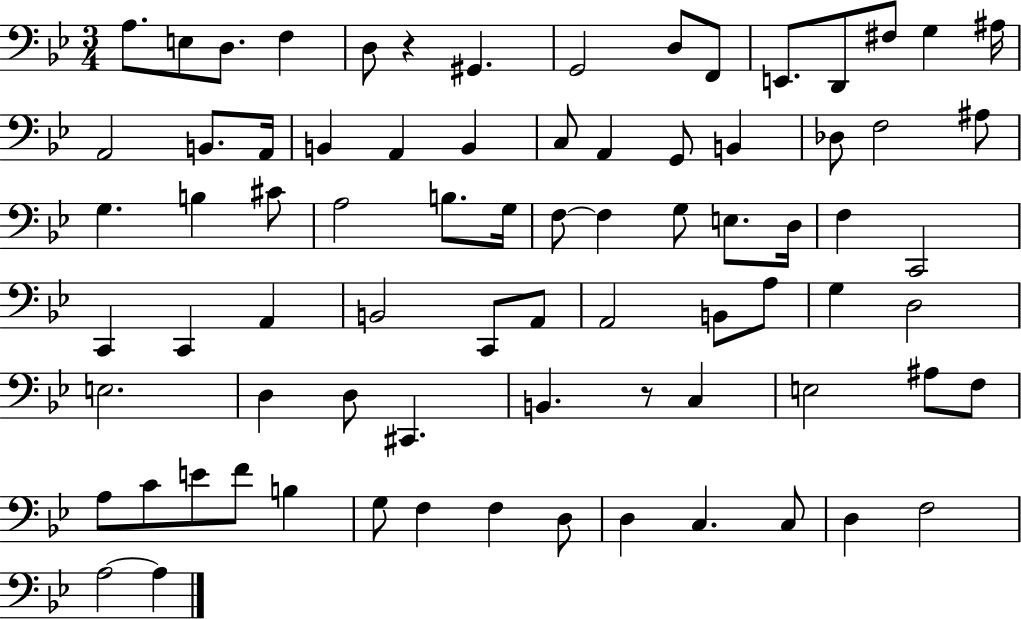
X:1
T:
M:3/4
L:1/8
K:Bb clef=bass
A,3/2 =E, D,3/2 F,2 | D, z2 ^G,,3 | G,,4 D, F,, | =E,,3/2 D,, ^F, G,2 ^A,/2 |
A,,4 =B,,3/2 A,,/2 | =B,,2 A,,2 =B,,2 | C, A,,2 G,, =B,,2 | _D, F,4 ^A, |
G,3 =B,2 ^C | A,4 =B,3/2 G,/2 | F,- F,2 G, =E,3/2 D,/2 | F,2 C,,4 |
C,,2 C,,2 A,,2 | =B,,4 C,, A,, | A,,4 =B,, A, | G,2 D,4 |
=E,6 | D,2 D, ^C,,3 | =B,,3 z C,2 | =E,4 ^A, F, |
A, C =E F =B,2 | G, F,2 F,2 D, | D,2 C,3 C, | D,2 F,4 |
A,4- A,2 |]